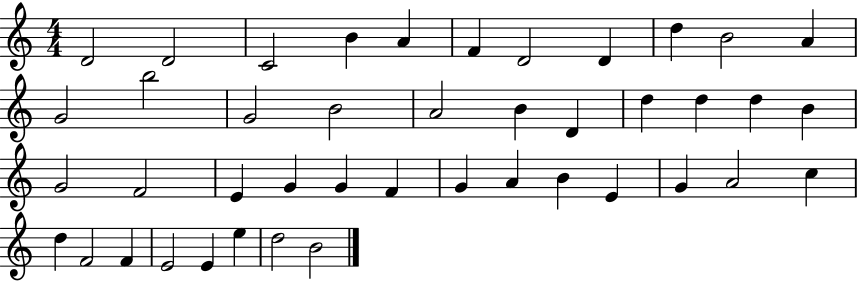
X:1
T:
M:4/4
L:1/8
K:C
D4 D4 | C4 B2 A2 | F2 D4 D2 | d2 B4 A2 |
G4 b4 | G4 B4 | A4 B2 D2 | d2 d2 d2 B2 |
G4 F4 | E2 G2 G2 F2 | G2 A2 B2 E2 | G2 A4 c2 |
d2 F4 F2 | E4 E2 e2 | d4 B4 |]